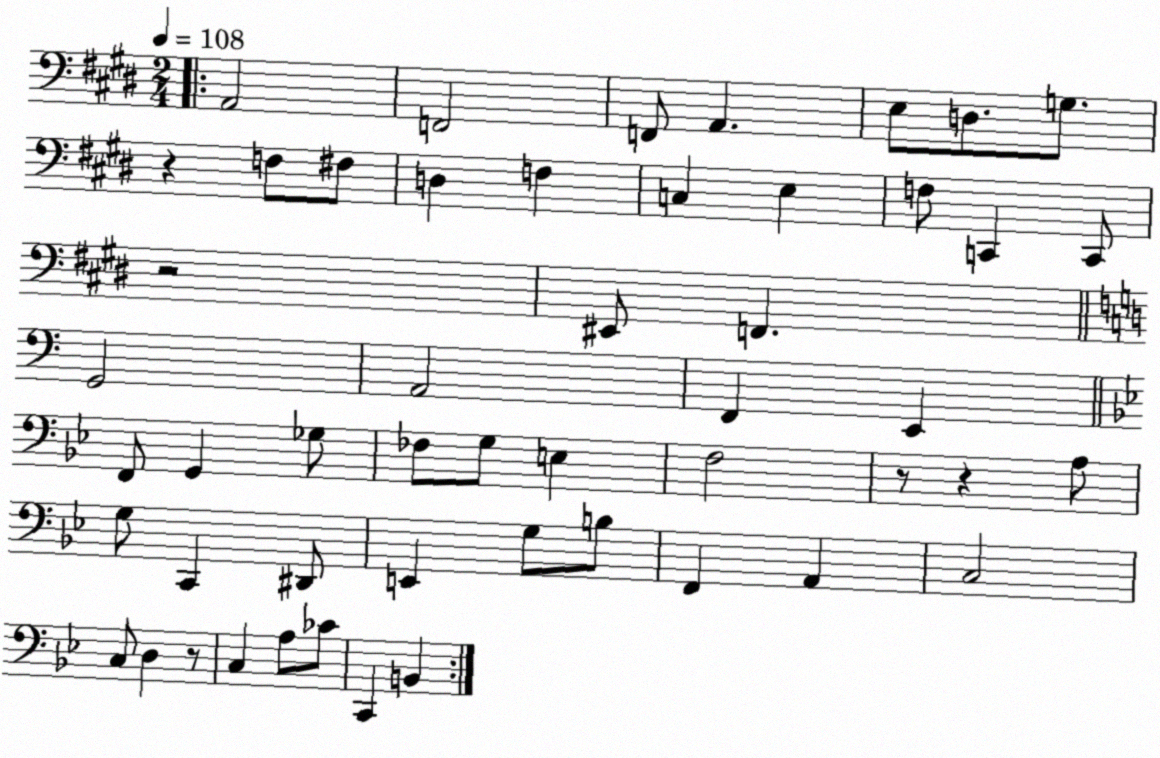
X:1
T:
M:2/4
L:1/8
Q:1/4=108
K:E clef=bass
|: A,,4 | =F,,4 | =F,, A,,3 | E, =D,3/2 =G,3/2 |
z2 =F, ^F, | =D,2 =F,2 | =C,2 E,2 | =F, =C,,2 =C,, |
z4 | ^E,, =F,,3 ||
K:Am clef=bass
G,,4 | A,,4 | F,,2 E,,2 ||
K:Gm clef=bass
F,, G,,2 _G, | _F, G, =E,2 | F,4 | z z2 A, |
G, C,,2 ^D,, | =E,,2 G, =B, | F,,2 A,,2 | C,4 |
C, D,2 z | C,2 A, _C | C,,2 =B,,2 :|